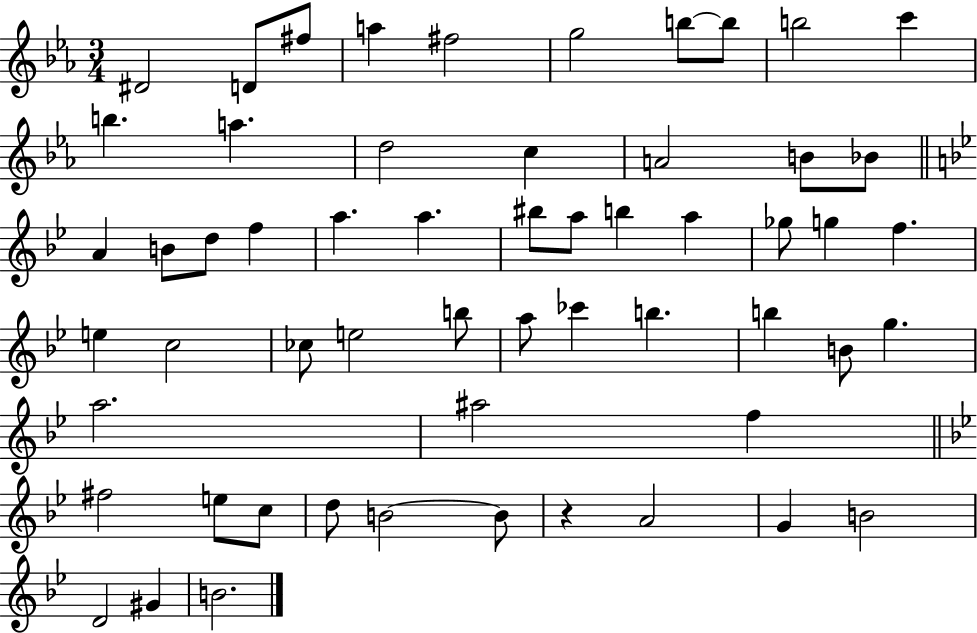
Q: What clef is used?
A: treble